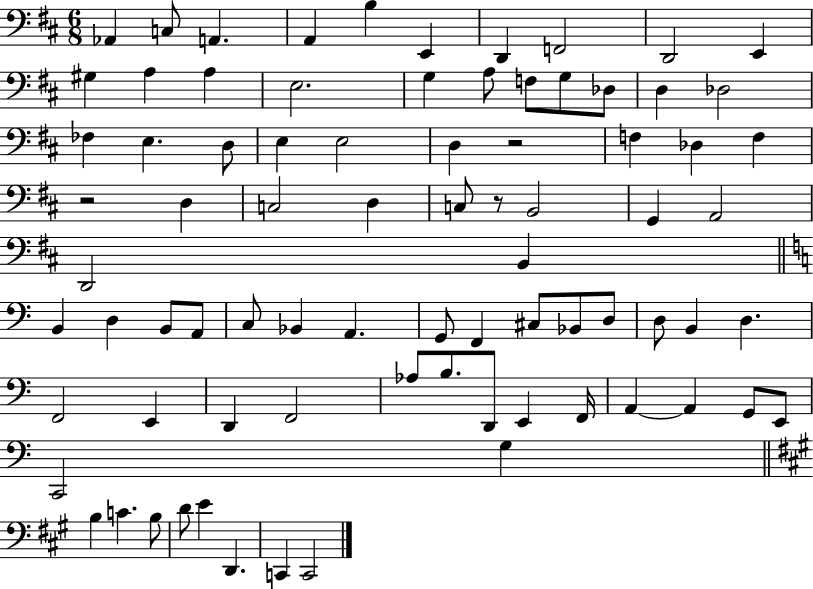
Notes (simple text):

Ab2/q C3/e A2/q. A2/q B3/q E2/q D2/q F2/h D2/h E2/q G#3/q A3/q A3/q E3/h. G3/q A3/e F3/e G3/e Db3/e D3/q Db3/h Fb3/q E3/q. D3/e E3/q E3/h D3/q R/h F3/q Db3/q F3/q R/h D3/q C3/h D3/q C3/e R/e B2/h G2/q A2/h D2/h B2/q B2/q D3/q B2/e A2/e C3/e Bb2/q A2/q. G2/e F2/q C#3/e Bb2/e D3/e D3/e B2/q D3/q. F2/h E2/q D2/q F2/h Ab3/e B3/e. D2/e E2/q F2/s A2/q A2/q G2/e E2/e C2/h G3/q B3/q C4/q. B3/e D4/e E4/q D2/q. C2/q C2/h